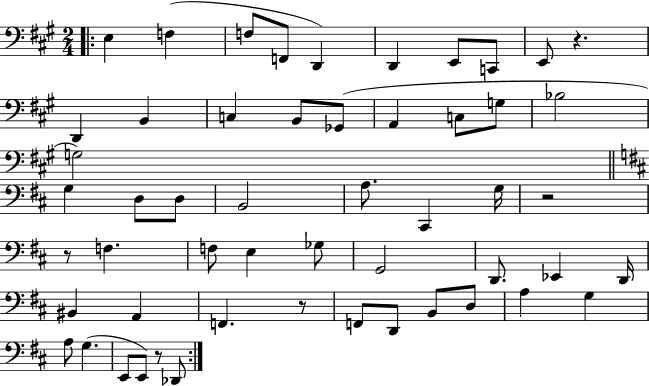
X:1
T:
M:2/4
L:1/8
K:A clef=bass
|: E,2 (=F,2 | =F, =F,, D,,2) | D,,2 E,, =C,, | E,, z3 |
D,,2 B,,2 | =C,2 B,, (_G,, | A,,2 =C, =G, | _B,4 |
=G,4) ||
K:Bm clef=bass
G,2 D, D, | B,,4 | A,3/2 C,,2 G,/2 | z4 |
z =F,3 | =F, E,2 _G, | G,,4 | D,,3/2 _E,,2 D,,/2 |
^B,,2 A,,2 | =F,,3 z | =F,, D,, B,, D, | A,2 G,2 |
A, (G,3 | E,, E,,) z _D,, :|